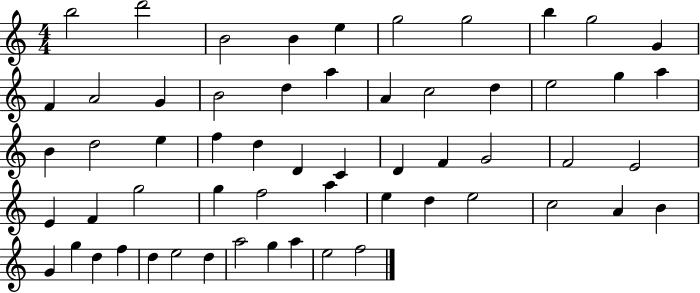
{
  \clef treble
  \numericTimeSignature
  \time 4/4
  \key c \major
  b''2 d'''2 | b'2 b'4 e''4 | g''2 g''2 | b''4 g''2 g'4 | \break f'4 a'2 g'4 | b'2 d''4 a''4 | a'4 c''2 d''4 | e''2 g''4 a''4 | \break b'4 d''2 e''4 | f''4 d''4 d'4 c'4 | d'4 f'4 g'2 | f'2 e'2 | \break e'4 f'4 g''2 | g''4 f''2 a''4 | e''4 d''4 e''2 | c''2 a'4 b'4 | \break g'4 g''4 d''4 f''4 | d''4 e''2 d''4 | a''2 g''4 a''4 | e''2 f''2 | \break \bar "|."
}